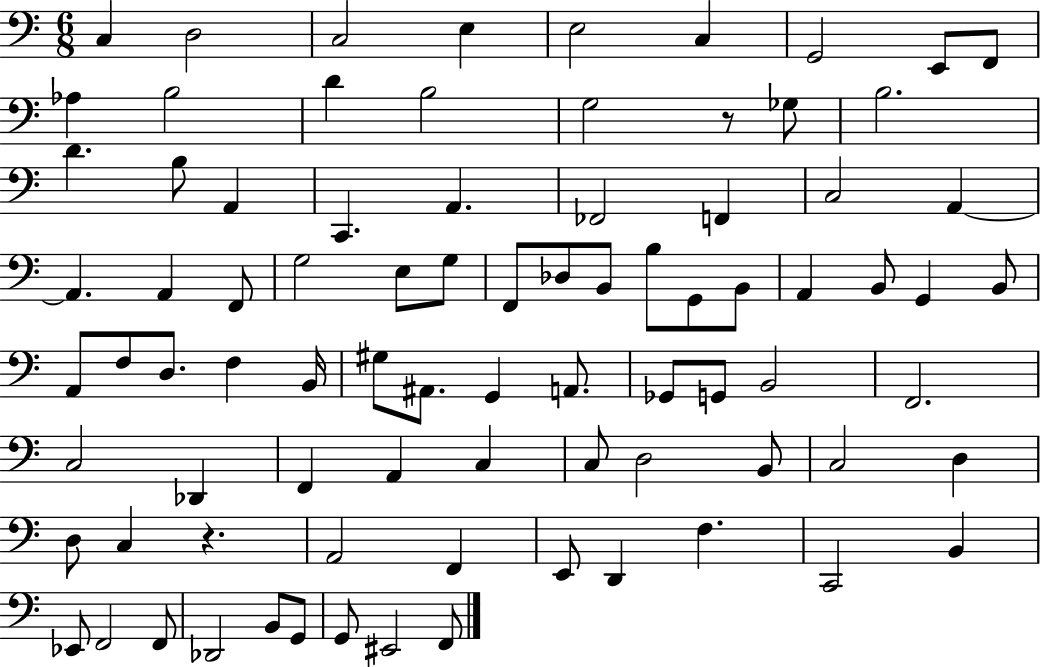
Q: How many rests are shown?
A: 2